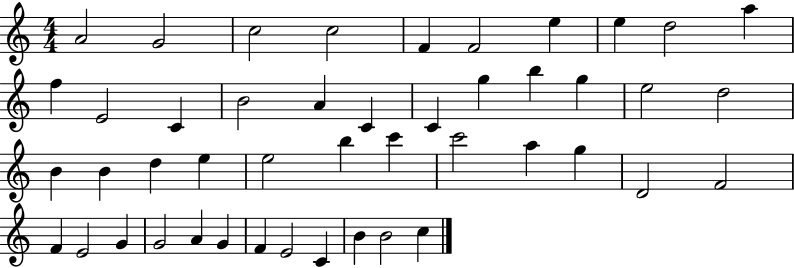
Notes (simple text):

A4/h G4/h C5/h C5/h F4/q F4/h E5/q E5/q D5/h A5/q F5/q E4/h C4/q B4/h A4/q C4/q C4/q G5/q B5/q G5/q E5/h D5/h B4/q B4/q D5/q E5/q E5/h B5/q C6/q C6/h A5/q G5/q D4/h F4/h F4/q E4/h G4/q G4/h A4/q G4/q F4/q E4/h C4/q B4/q B4/h C5/q